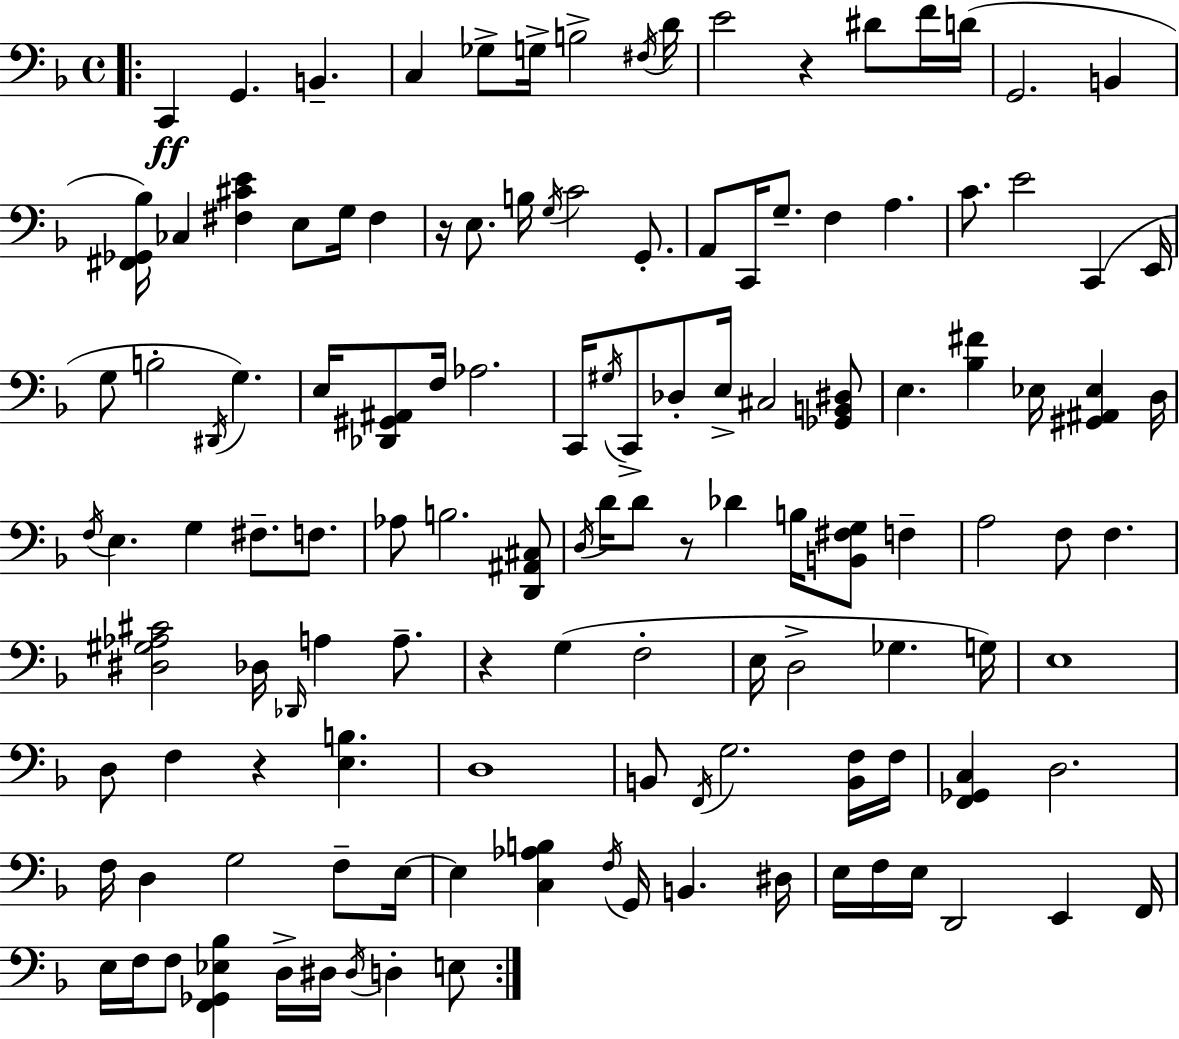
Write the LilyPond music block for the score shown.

{
  \clef bass
  \time 4/4
  \defaultTimeSignature
  \key f \major
  \repeat volta 2 { \bar ".|:" c,4\ff g,4. b,4.-- | c4 ges8-> g16-> b2-> \acciaccatura { fis16 } d'16 | e'2 r4 dis'8 f'16 d'16( | g,2. b,4 | \break <fis, ges, bes>16) ces4 <fis cis' e'>4 e8 g16 fis4 | r16 e8. b16 \acciaccatura { g16 } c'2 g,8.-. | a,8 c,16 g8.-- f4 a4. | c'8. e'2 c,4( e,16 | \break g8 b2-. \acciaccatura { dis,16 }) g4. | e16 <des, gis, ais,>8 f16 aes2. | c,16 \acciaccatura { gis16 } c,8-> des8-. e16-> cis2 <ges, b, dis>8 | e4. <bes fis'>4 ees16 <gis, ais, ees>4 d16 | \break \acciaccatura { f16 } e4. g4 fis8.-- f8. | aes8 b2. <d, ais, cis>8 | \acciaccatura { d16 } d'16 d'8 r8 des'4 b16 <b, fis g>8 f4-- | a2 f8 f4. | \break <dis gis aes cis'>2 des16 \grace { des,16 } a4 a8.-- | r4 g4( f2-. | e16 d2-> ges4. g16) | e1 | \break d8 f4 r4 <e b>4. | d1 | b,8 \acciaccatura { f,16 } g2. <b, f>16 f16 | <f, ges, c>4 d2. | \break f16 d4 g2 f8-- e16~ | e4 <c aes b>4 \acciaccatura { f16 } g,16 b,4. dis16 | e16 f16 e16 d,2 e,4 f,16 | e16 f16 f8 <f, ges, ees bes>4 d16-> dis16 \acciaccatura { dis16 } d4-. e8 | \break }
}